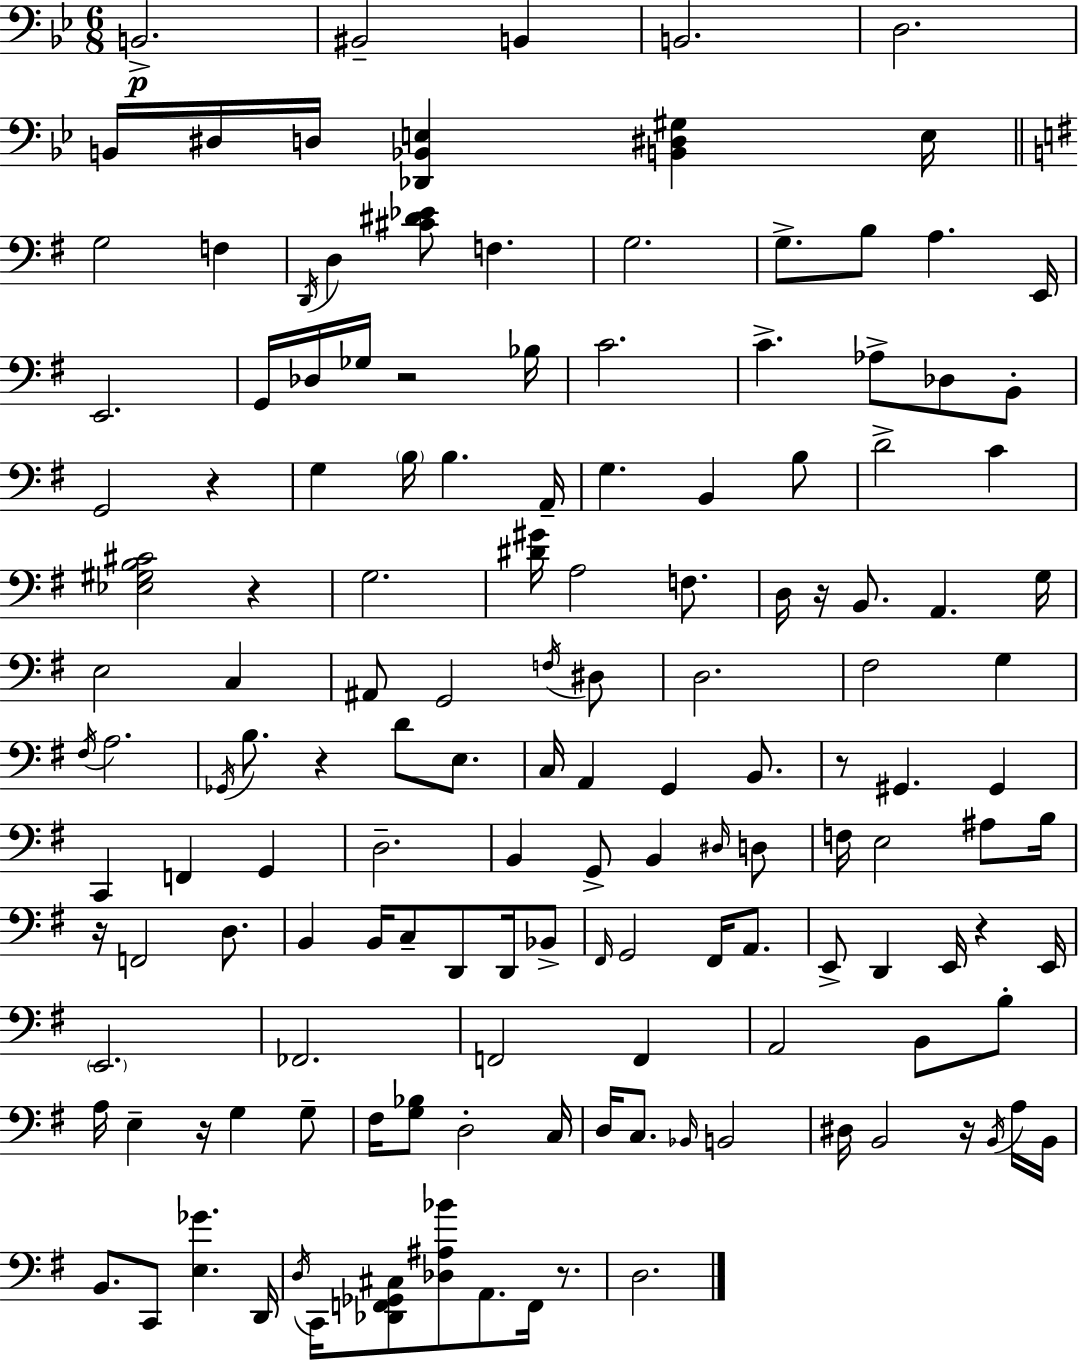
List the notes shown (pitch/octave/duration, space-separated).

B2/h. B#2/h B2/q B2/h. D3/h. B2/s D#3/s D3/s [Db2,Bb2,E3]/q [B2,D#3,G#3]/q E3/s G3/h F3/q {D2/s} D3/q [C#4,D#4,Eb4]/e F3/q. G3/h. G3/e. B3/e A3/q. E2/s E2/h. G2/s Db3/s Gb3/s R/h Bb3/s C4/h. C4/q. Ab3/e Db3/e B2/e G2/h R/q G3/q B3/s B3/q. A2/s G3/q. B2/q B3/e D4/h C4/q [Eb3,G#3,B3,C#4]/h R/q G3/h. [D#4,G#4]/s A3/h F3/e. D3/s R/s B2/e. A2/q. G3/s E3/h C3/q A#2/e G2/h {F3/s} D#3/e D3/h. F#3/h G3/q {F#3/s} A3/h. {Gb2/s} B3/e. R/q D4/e E3/e. C3/s A2/q G2/q B2/e. R/e G#2/q. G#2/q C2/q F2/q G2/q D3/h. B2/q G2/e B2/q {D#3/s} D3/e F3/s E3/h A#3/e B3/s R/s F2/h D3/e. B2/q B2/s C3/e D2/e D2/s Bb2/e {F#2/s} G2/h F#2/s A2/e. E2/e D2/q E2/s R/q E2/s E2/h. Fb2/h. F2/h F2/q A2/h B2/e B3/e A3/s E3/q R/s G3/q G3/e F#3/s [G3,Bb3]/e D3/h C3/s D3/s C3/e. {Bb2/s} B2/h D#3/s B2/h R/s {B2/s} A3/s B2/s B2/e. C2/e [E3,Gb4]/q. D2/s {D3/s} C2/s [Db2,F2,Gb2,C#3]/e [Db3,A#3,Bb4]/e A2/e. F2/s R/e. D3/h.